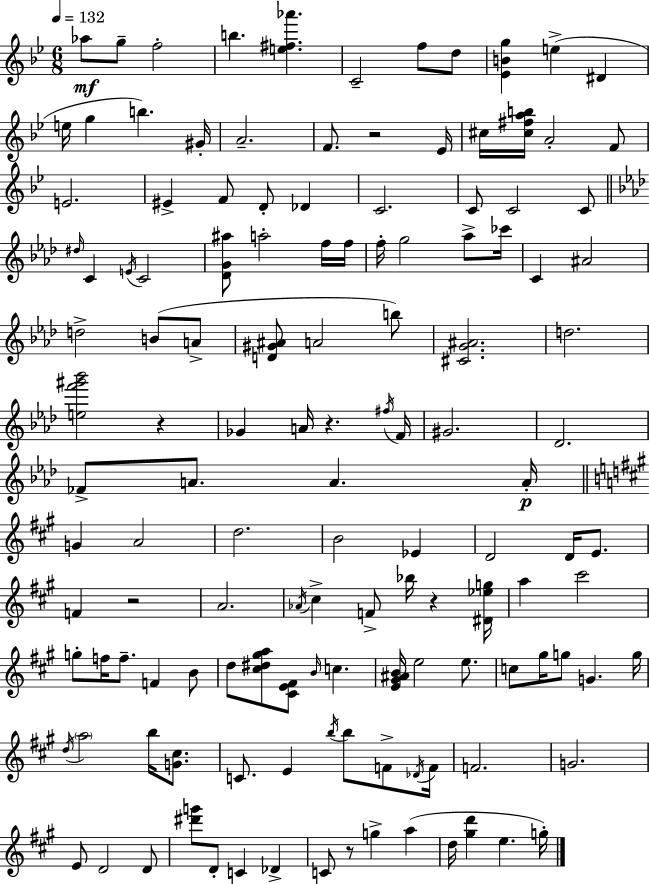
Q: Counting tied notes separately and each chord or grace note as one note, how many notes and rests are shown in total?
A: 132